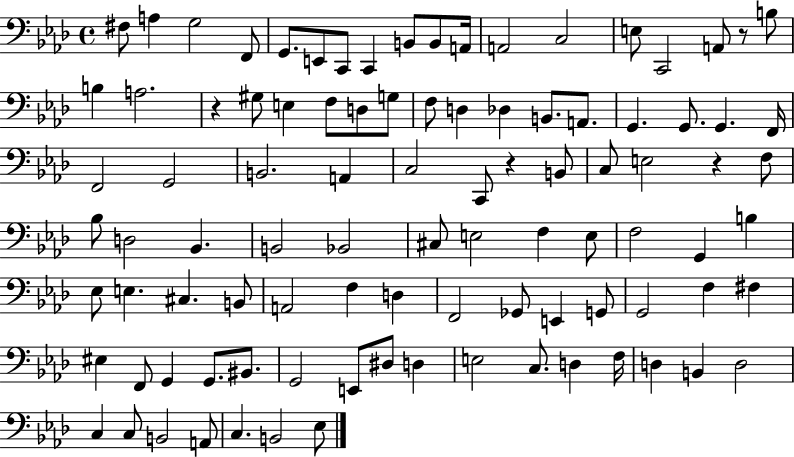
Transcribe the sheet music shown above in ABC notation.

X:1
T:
M:C
L:1/8
K:Ab clef=bass
^F, =A,2 G,4 =F,, | G,,3/2 =E,, C,, C,,2 =B,, =B,, =A,,/2 | =A,,4 C,4 | =E, C,,4 =A,, z =B, |
=B,2 =A,6 | z2 ^G, =E,2 F, =D, =G, | F, =D,2 _D,2 =B,,3/2 =A,,3/2 | G,,3 G,,3/2 G,,3 F,,/2 |
F,,4 G,,4 | =B,,6 =A,,2 | C,4 C,, z2 =B,, | C, =E,4 z2 F, |
B, =D,4 B,,3 | =B,,4 _B,,4 | ^C, =E,4 F,2 =E, | F,4 G,,2 =B,2 |
E, =E,3 ^C,3 =B,, | =A,,4 F,2 =D,2 | F,,4 _G,, =E,,2 =G,, | G,,4 F,2 ^F,2 |
^E,2 F,, G,,2 G,,3/2 ^B,,3/2 | G,,4 =E,, ^D, =D,2 | =E,4 C,3/2 =D,2 F,/2 | =D,2 =B,,2 =D,4 |
C,2 C, =B,,4 =A,, | C,3 =B,,4 E, |]